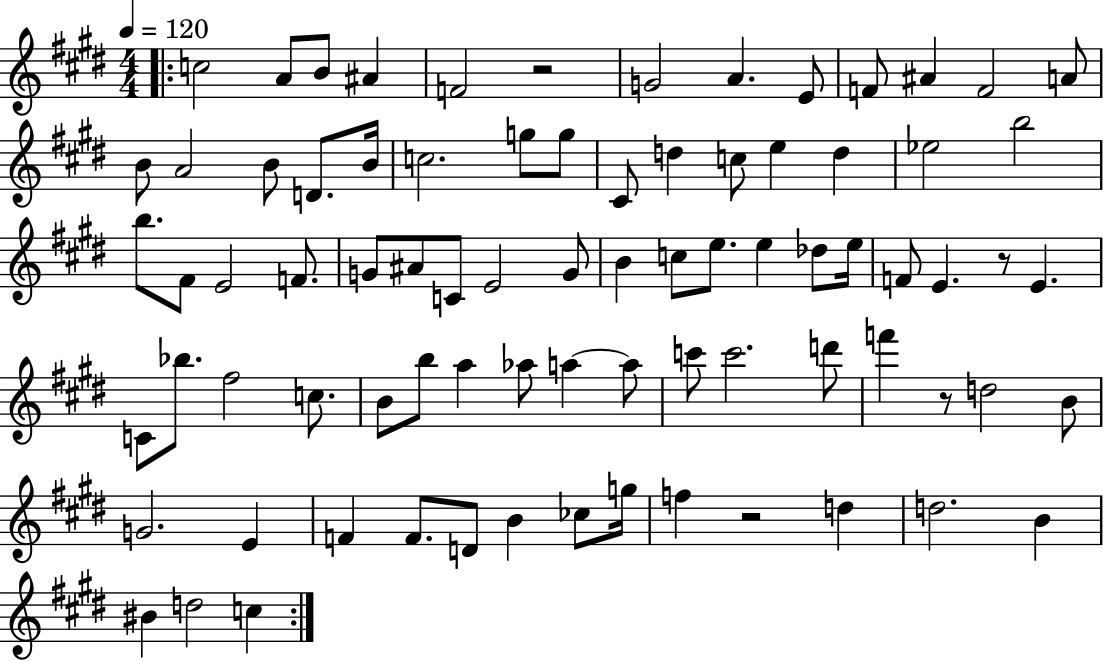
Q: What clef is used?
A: treble